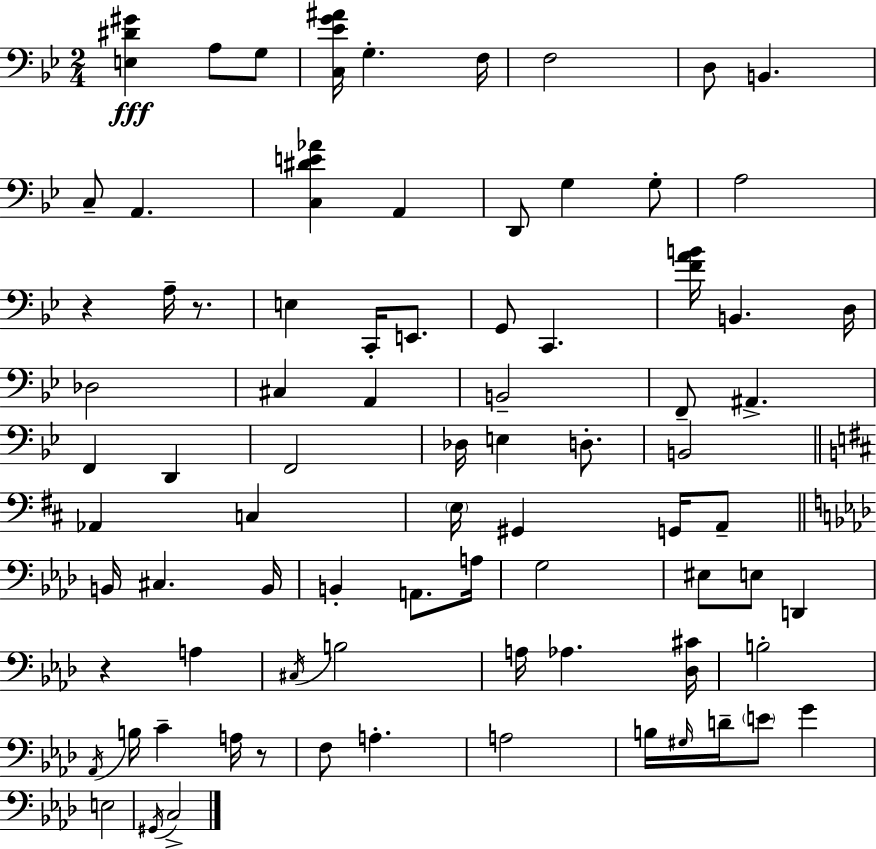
[E3,D#4,G#4]/q A3/e G3/e [C3,Eb4,G4,A#4]/s G3/q. F3/s F3/h D3/e B2/q. C3/e A2/q. [C3,D#4,E4,Ab4]/q A2/q D2/e G3/q G3/e A3/h R/q A3/s R/e. E3/q C2/s E2/e. G2/e C2/q. [F4,A4,B4]/s B2/q. D3/s Db3/h C#3/q A2/q B2/h F2/e A#2/q. F2/q D2/q F2/h Db3/s E3/q D3/e. B2/h Ab2/q C3/q E3/s G#2/q G2/s A2/e B2/s C#3/q. B2/s B2/q A2/e. A3/s G3/h E#3/e E3/e D2/q R/q A3/q {C#3/s} B3/h A3/s Ab3/q. [Db3,C#4]/s B3/h {Ab2/s} B3/s C4/q A3/s R/e F3/e A3/q. A3/h B3/s {G#3/s} D4/s E4/e G4/q E3/h {G#2/s} C3/h